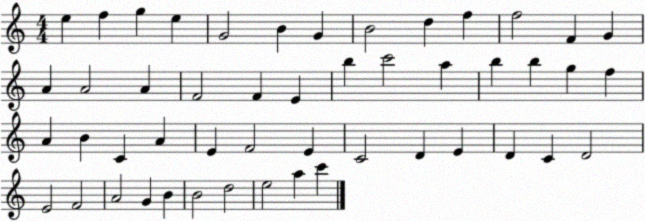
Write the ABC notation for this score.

X:1
T:
M:4/4
L:1/8
K:C
e2 f2 g2 e2 | G4 B2 G2 | B4 d2 f2 | f4 F2 G2 |
A2 A4 A2 | F4 F2 E2 | b2 c'4 a2 | b2 b2 g2 f2 |
A2 B2 C2 A2 | E2 F4 E2 | C4 D2 E2 | D2 C2 D4 |
E4 F4 | A4 G2 B2 | B4 d4 | e4 a2 c'2 |]